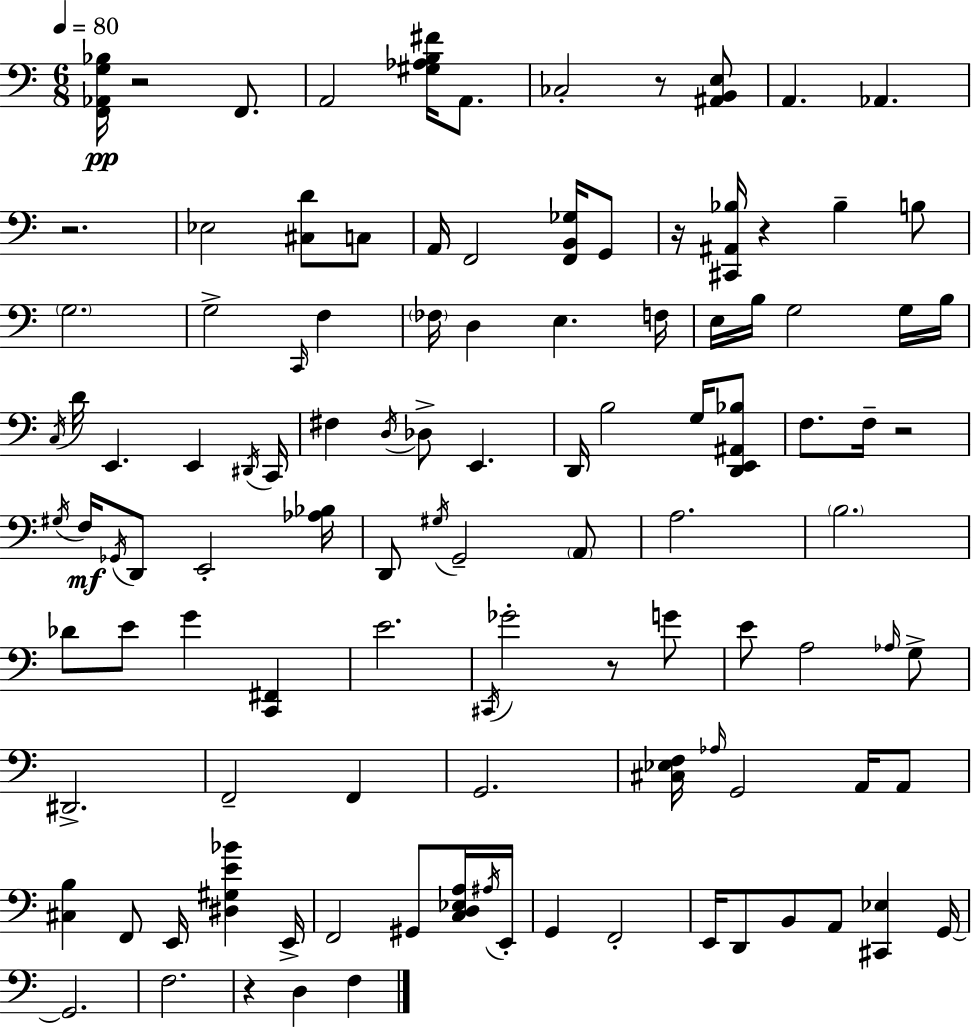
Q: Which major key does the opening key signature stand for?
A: C major